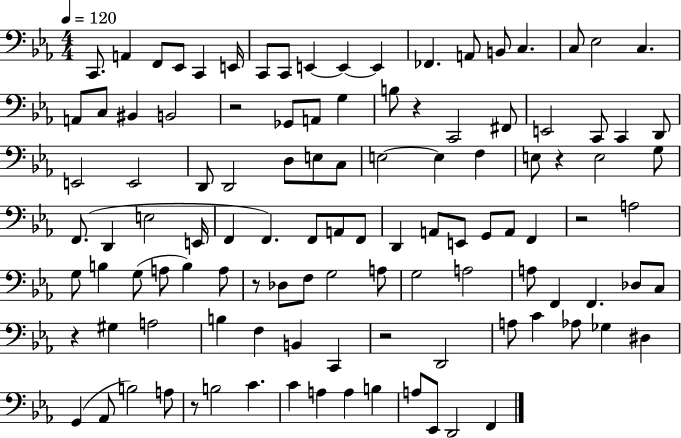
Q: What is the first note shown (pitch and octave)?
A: C2